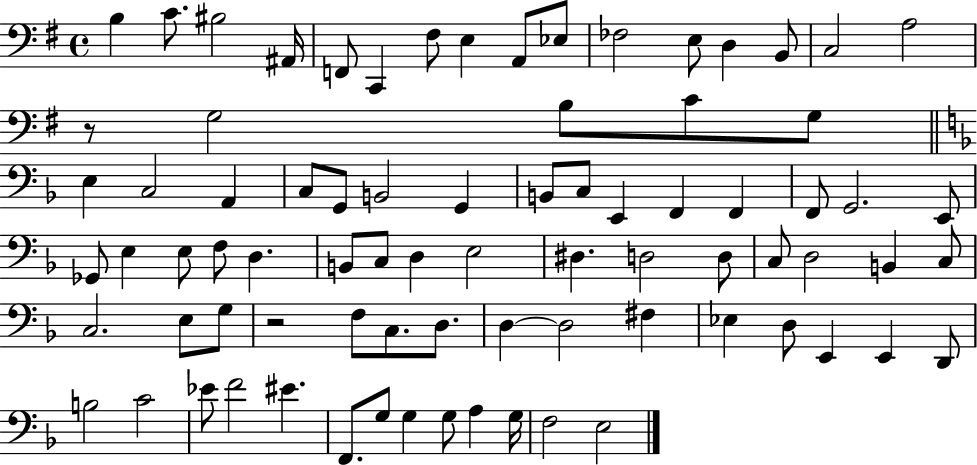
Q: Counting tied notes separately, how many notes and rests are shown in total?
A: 80